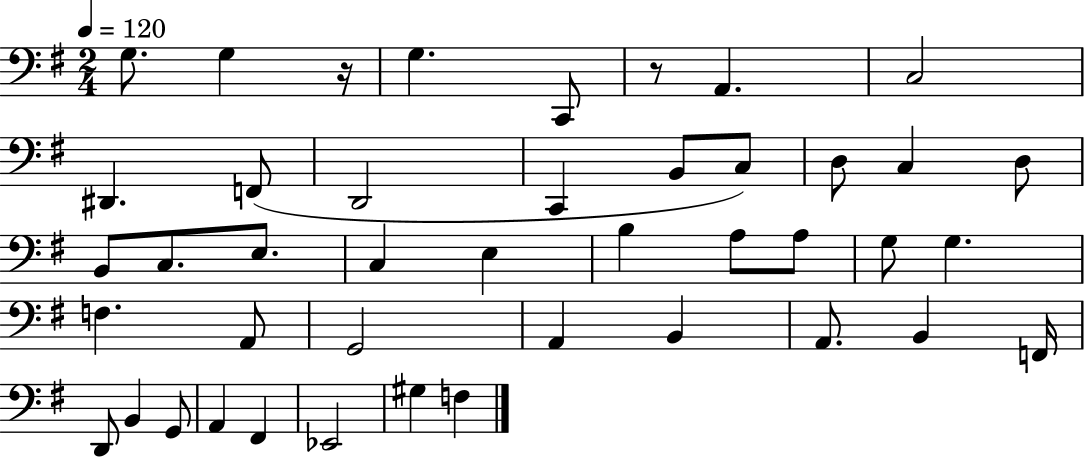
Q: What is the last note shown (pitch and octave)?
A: F3